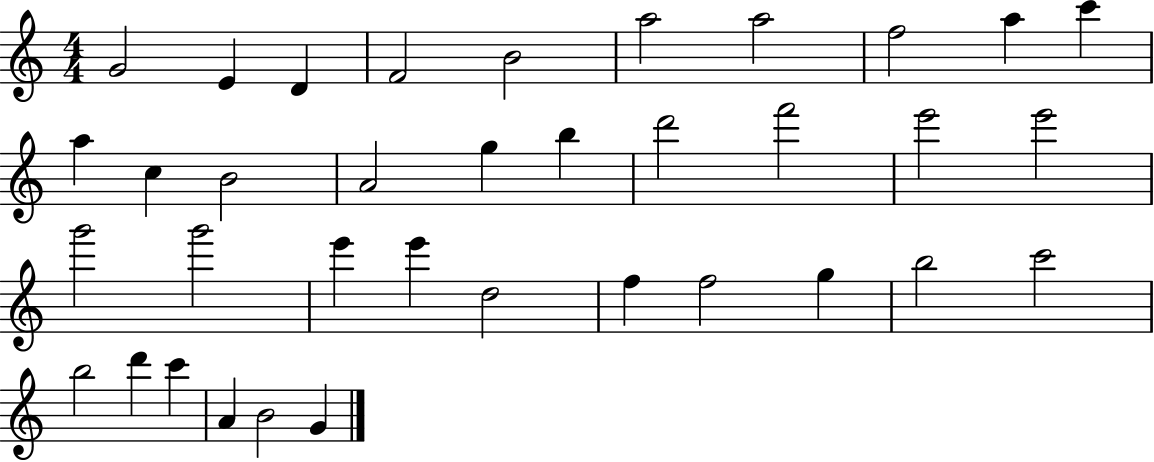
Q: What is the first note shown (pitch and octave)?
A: G4